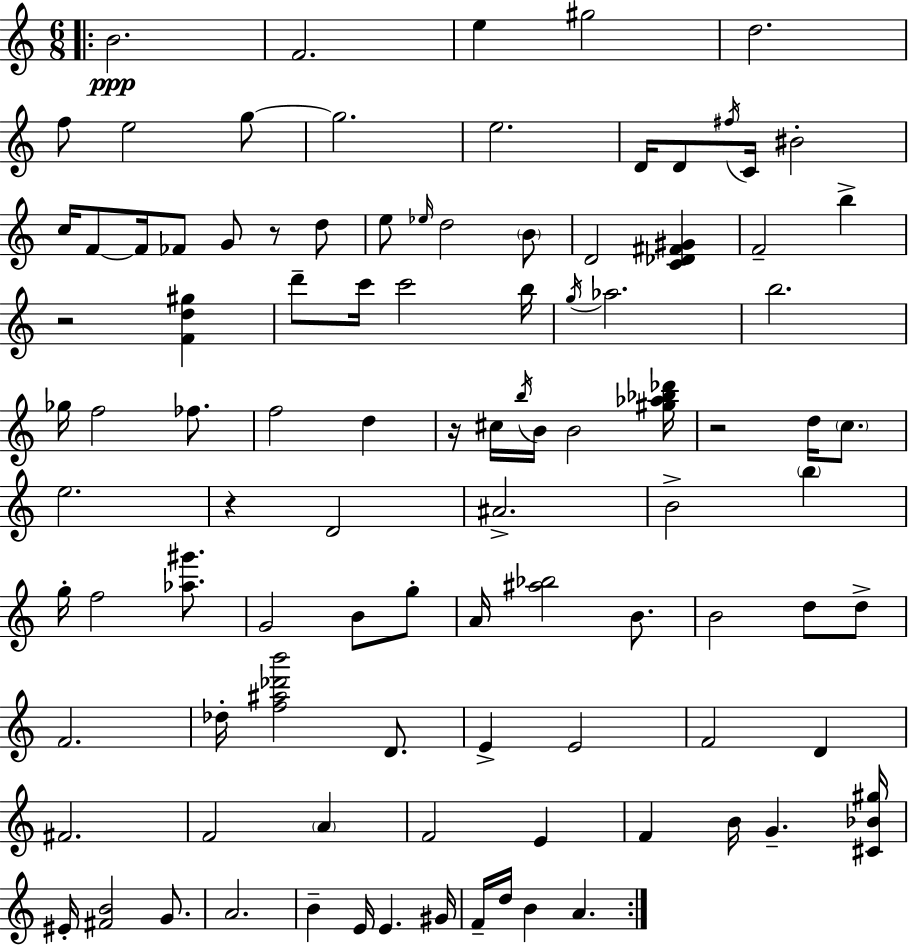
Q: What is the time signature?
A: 6/8